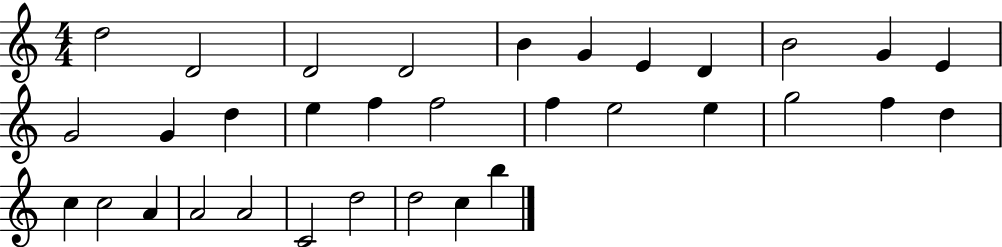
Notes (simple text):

D5/h D4/h D4/h D4/h B4/q G4/q E4/q D4/q B4/h G4/q E4/q G4/h G4/q D5/q E5/q F5/q F5/h F5/q E5/h E5/q G5/h F5/q D5/q C5/q C5/h A4/q A4/h A4/h C4/h D5/h D5/h C5/q B5/q